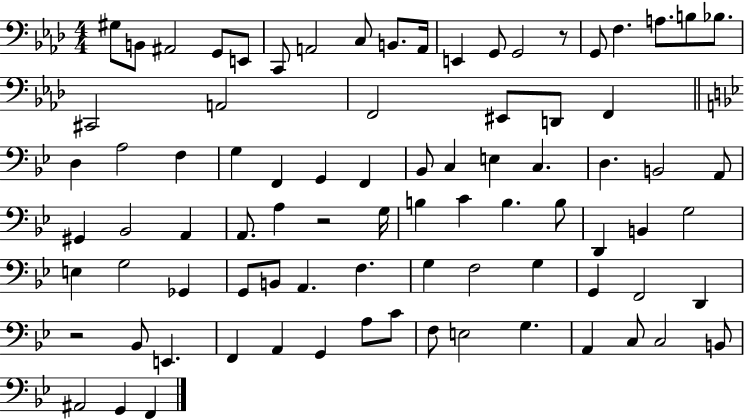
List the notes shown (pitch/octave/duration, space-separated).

G#3/e B2/e A#2/h G2/e E2/e C2/e A2/h C3/e B2/e. A2/s E2/q G2/e G2/h R/e G2/e F3/q. A3/e. B3/e Bb3/e. C#2/h A2/h F2/h E#2/e D2/e F2/q D3/q A3/h F3/q G3/q F2/q G2/q F2/q Bb2/e C3/q E3/q C3/q. D3/q. B2/h A2/e G#2/q Bb2/h A2/q A2/e. A3/q R/h G3/s B3/q C4/q B3/q. B3/e D2/q B2/q G3/h E3/q G3/h Gb2/q G2/e B2/e A2/q. F3/q. G3/q F3/h G3/q G2/q F2/h D2/q R/h Bb2/e E2/q. F2/q A2/q G2/q A3/e C4/e F3/e E3/h G3/q. A2/q C3/e C3/h B2/e A#2/h G2/q F2/q